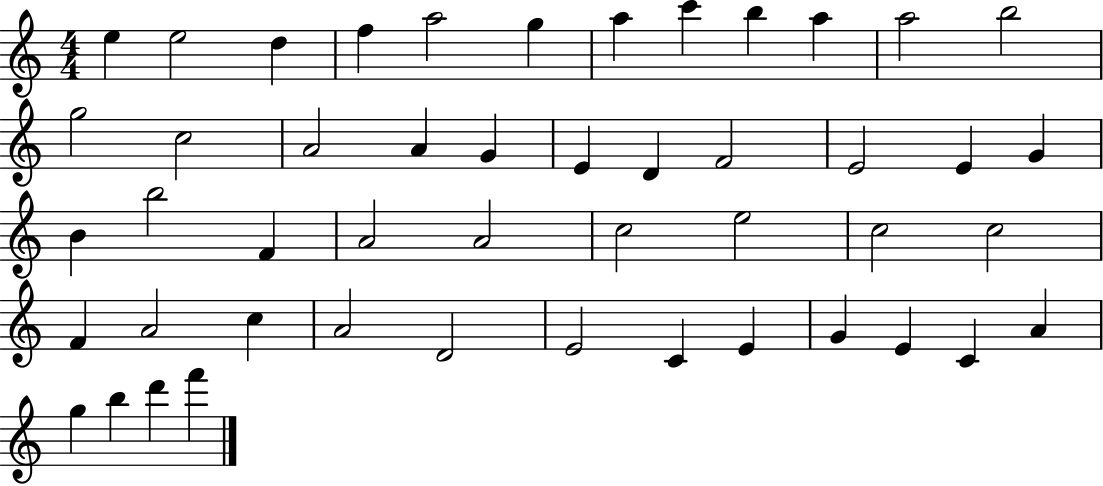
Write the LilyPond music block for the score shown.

{
  \clef treble
  \numericTimeSignature
  \time 4/4
  \key c \major
  e''4 e''2 d''4 | f''4 a''2 g''4 | a''4 c'''4 b''4 a''4 | a''2 b''2 | \break g''2 c''2 | a'2 a'4 g'4 | e'4 d'4 f'2 | e'2 e'4 g'4 | \break b'4 b''2 f'4 | a'2 a'2 | c''2 e''2 | c''2 c''2 | \break f'4 a'2 c''4 | a'2 d'2 | e'2 c'4 e'4 | g'4 e'4 c'4 a'4 | \break g''4 b''4 d'''4 f'''4 | \bar "|."
}